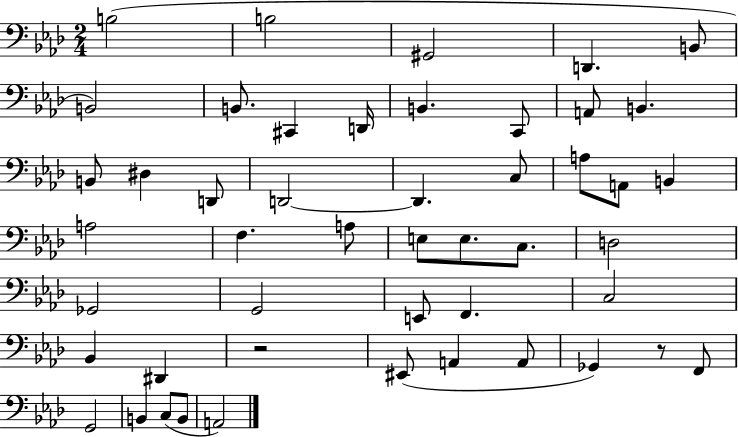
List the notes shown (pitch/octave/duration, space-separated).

B3/h B3/h G#2/h D2/q. B2/e B2/h B2/e. C#2/q D2/s B2/q. C2/e A2/e B2/q. B2/e D#3/q D2/e D2/h D2/q. C3/e A3/e A2/e B2/q A3/h F3/q. A3/e E3/e E3/e. C3/e. D3/h Gb2/h G2/h E2/e F2/q. C3/h Bb2/q D#2/q R/h E#2/e A2/q A2/e Gb2/q R/e F2/e G2/h B2/q C3/e B2/e A2/h